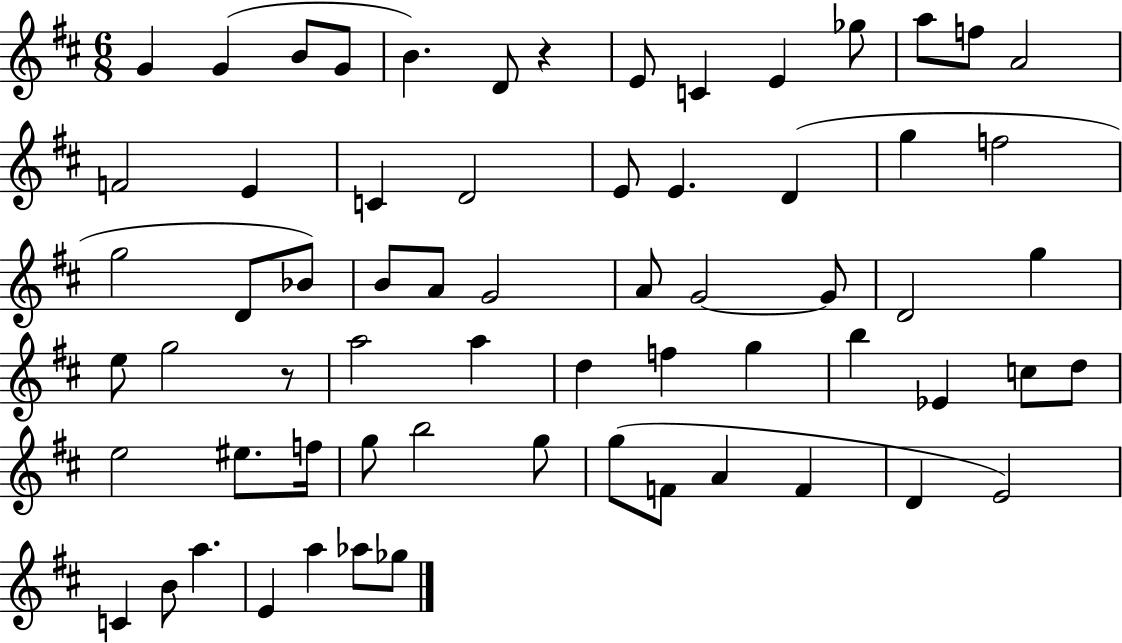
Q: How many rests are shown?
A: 2